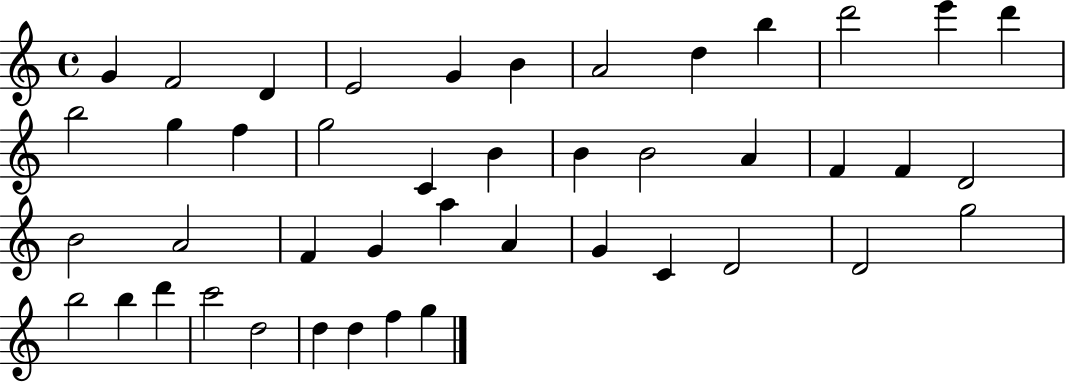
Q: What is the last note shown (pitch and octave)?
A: G5